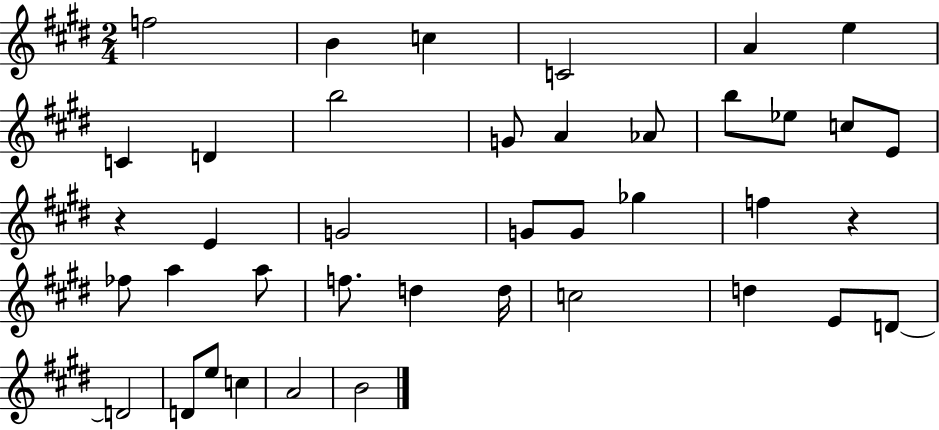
{
  \clef treble
  \numericTimeSignature
  \time 2/4
  \key e \major
  f''2 | b'4 c''4 | c'2 | a'4 e''4 | \break c'4 d'4 | b''2 | g'8 a'4 aes'8 | b''8 ees''8 c''8 e'8 | \break r4 e'4 | g'2 | g'8 g'8 ges''4 | f''4 r4 | \break fes''8 a''4 a''8 | f''8. d''4 d''16 | c''2 | d''4 e'8 d'8~ | \break d'2 | d'8 e''8 c''4 | a'2 | b'2 | \break \bar "|."
}